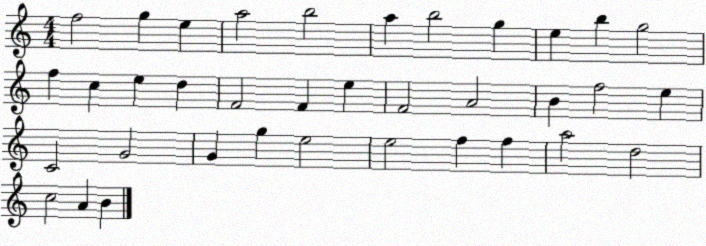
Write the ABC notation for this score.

X:1
T:
M:4/4
L:1/8
K:C
f4 g2 e2 | a4 b4 | a2 b4 g2 | e2 b2 g4 |
f2 c2 e2 d2 | F4 F2 e2 | F4 A4 | B2 f4 e2 |
C4 G4 | G2 g2 e4 | e4 f2 f2 | a4 d4 |
c4 A2 B2 |]